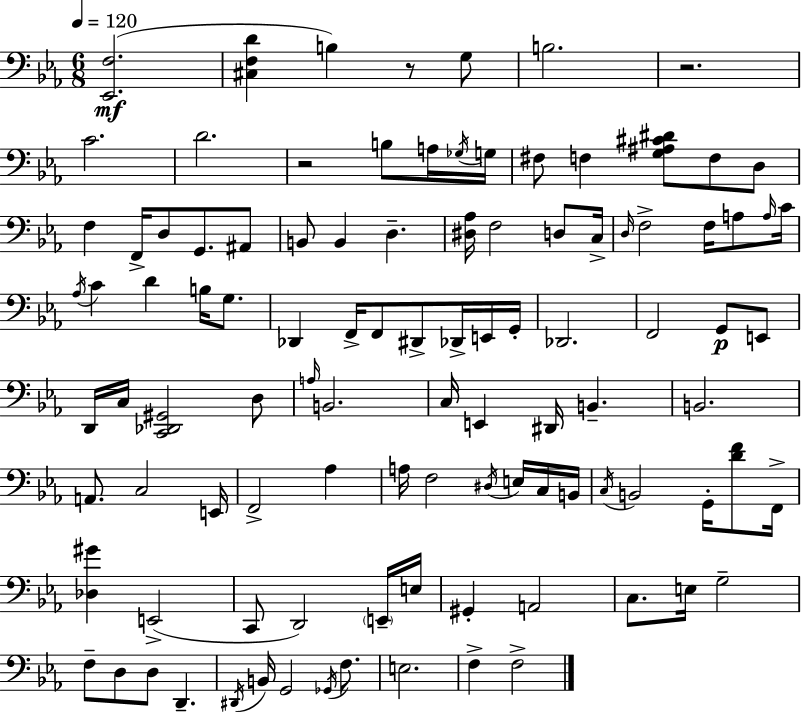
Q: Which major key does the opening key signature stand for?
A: Eb major